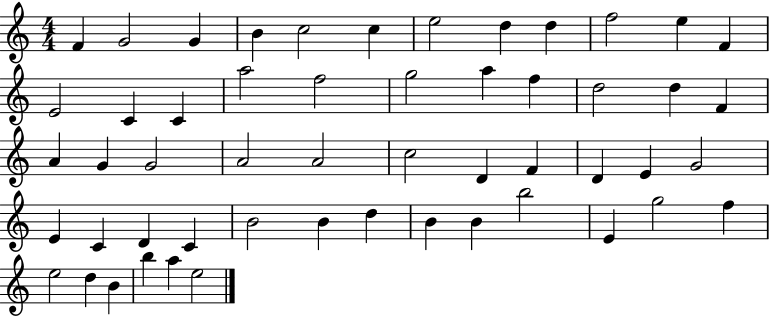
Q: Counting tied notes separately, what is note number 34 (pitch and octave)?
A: G4